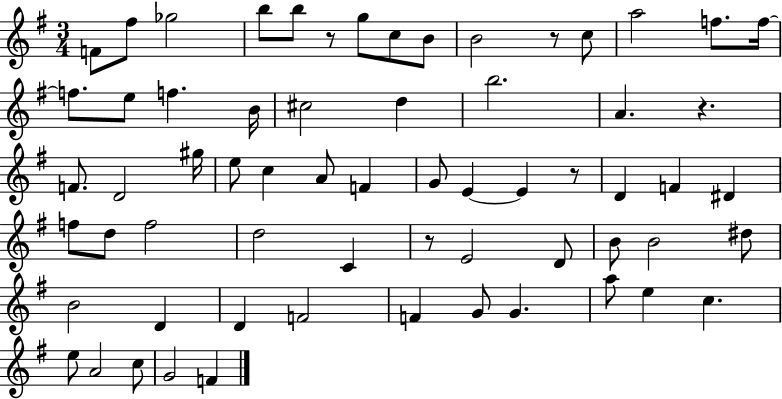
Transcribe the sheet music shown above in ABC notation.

X:1
T:
M:3/4
L:1/8
K:G
=F ^f _g4 | b b z g c B | B4 z c | a4 =f3/2 =f/2- |
=f3/2 e =f3 B/2 | ^c4 d2 | b6 | A3 z3 |
=F3/2 D4 ^g/2 | e c2 A =F2 | G E2- E2 z | D2 =F2 ^D2 |
=f d =f4 | d4 C2 | z E4 D | B B4 ^d |
B4 D2 | D2 =F4 | =F2 G G3 | a e2 c3 |
e A4 c | G4 =F2 |]